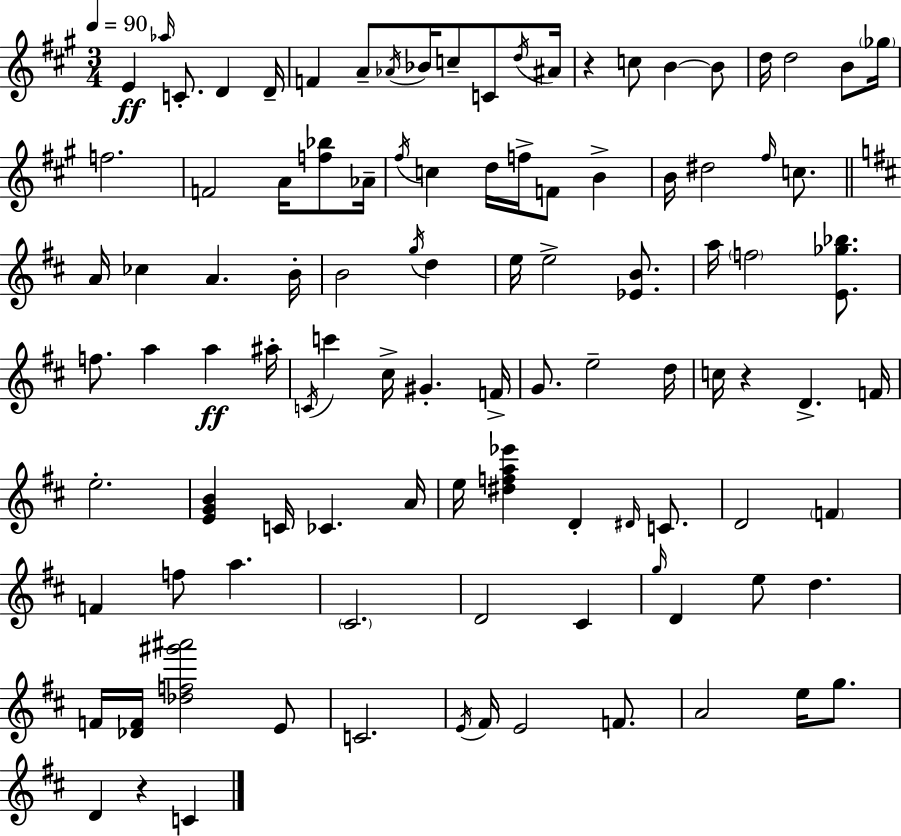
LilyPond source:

{
  \clef treble
  \numericTimeSignature
  \time 3/4
  \key a \major
  \tempo 4 = 90
  e'4\ff \grace { aes''16 } c'8.-. d'4 d'16-- | f'4 a'8-- \acciaccatura { aes'16 } bes'16 c''8-- c'8 \acciaccatura { d''16 } ais'16 | r4 c''8 b'4~ b'8 | d''16 d''2 b'8 \parenthesize ges''16 | \break f''2. | f'2 a'16 <f'' bes''>8 aes'16-- | \acciaccatura { fis''16 } c''4 d''16 f''16-> f'8 b'4-> | b'16 dis''2 \grace { fis''16 } c''8. | \break \bar "||" \break \key d \major a'16 ces''4 a'4. b'16-. | b'2 \acciaccatura { g''16 } d''4 | e''16 e''2-> <ees' b'>8. | a''16 \parenthesize f''2 <e' ges'' bes''>8. | \break f''8. a''4 a''4\ff ais''16-. | \acciaccatura { c'16 } c'''4 cis''16-> gis'4.-. f'16-> | g'8. e''2-- d''16 | c''16 r4 d'4.-> f'16 | \break e''2.-. | <e' g' b'>4 c'16 ces'4. a'16 | e''16 <dis'' f'' a'' ees'''>4 d'4-. \grace { dis'16 } c'8. | d'2 \parenthesize f'4 | \break f'4 f''8 a''4. | \parenthesize cis'2. | d'2 cis'4 | \grace { g''16 } d'4 e''8 d''4. | \break f'16 <des' f'>16 <des'' f'' gis''' ais'''>2 e'8 | c'2. | \acciaccatura { e'16 } fis'16 e'2 f'8. | a'2 e''16 g''8. | \break d'4 r4 c'4 | \bar "|."
}